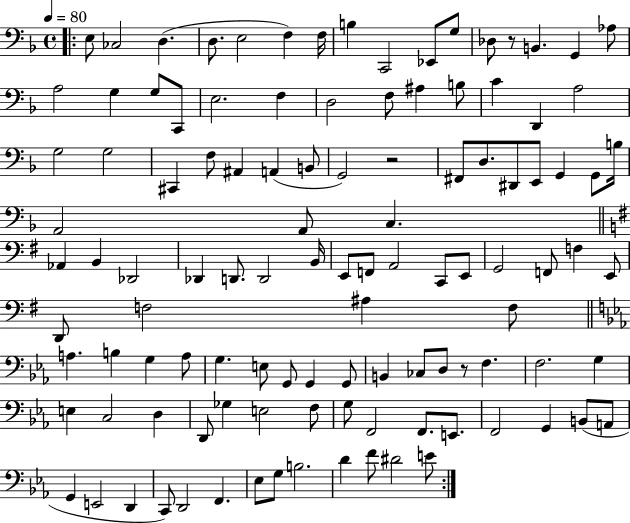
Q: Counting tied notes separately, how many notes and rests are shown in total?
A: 112